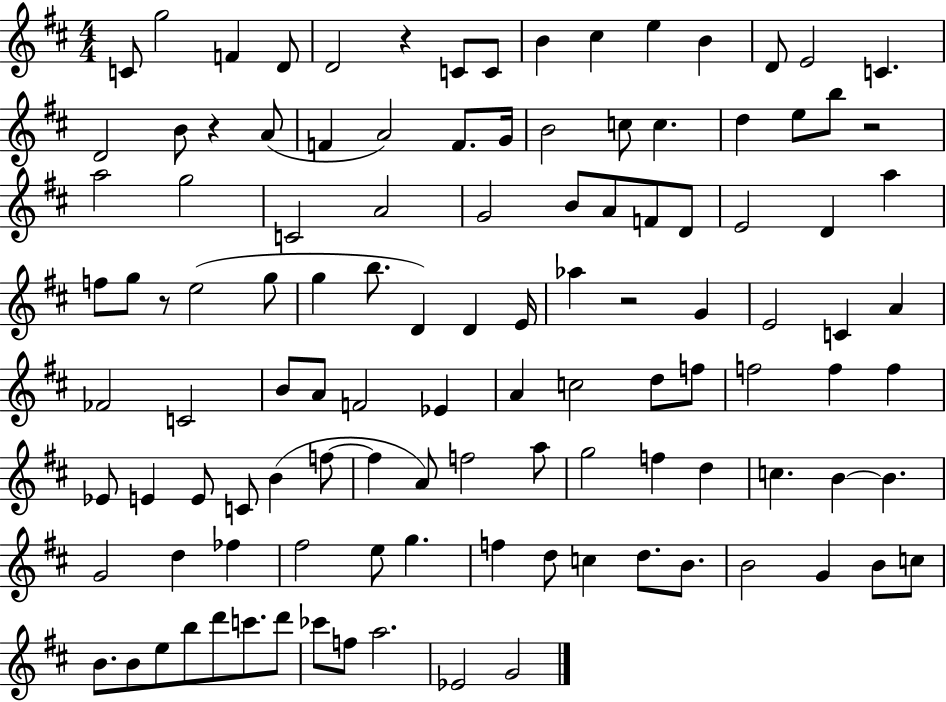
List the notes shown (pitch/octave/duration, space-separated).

C4/e G5/h F4/q D4/e D4/h R/q C4/e C4/e B4/q C#5/q E5/q B4/q D4/e E4/h C4/q. D4/h B4/e R/q A4/e F4/q A4/h F4/e. G4/s B4/h C5/e C5/q. D5/q E5/e B5/e R/h A5/h G5/h C4/h A4/h G4/h B4/e A4/e F4/e D4/e E4/h D4/q A5/q F5/e G5/e R/e E5/h G5/e G5/q B5/e. D4/q D4/q E4/s Ab5/q R/h G4/q E4/h C4/q A4/q Fb4/h C4/h B4/e A4/e F4/h Eb4/q A4/q C5/h D5/e F5/e F5/h F5/q F5/q Eb4/e E4/q E4/e C4/e B4/q F5/e F5/q A4/e F5/h A5/e G5/h F5/q D5/q C5/q. B4/q B4/q. G4/h D5/q Fb5/q F#5/h E5/e G5/q. F5/q D5/e C5/q D5/e. B4/e. B4/h G4/q B4/e C5/e B4/e. B4/e E5/e B5/e D6/e C6/e. D6/e Cb6/e F5/e A5/h. Eb4/h G4/h